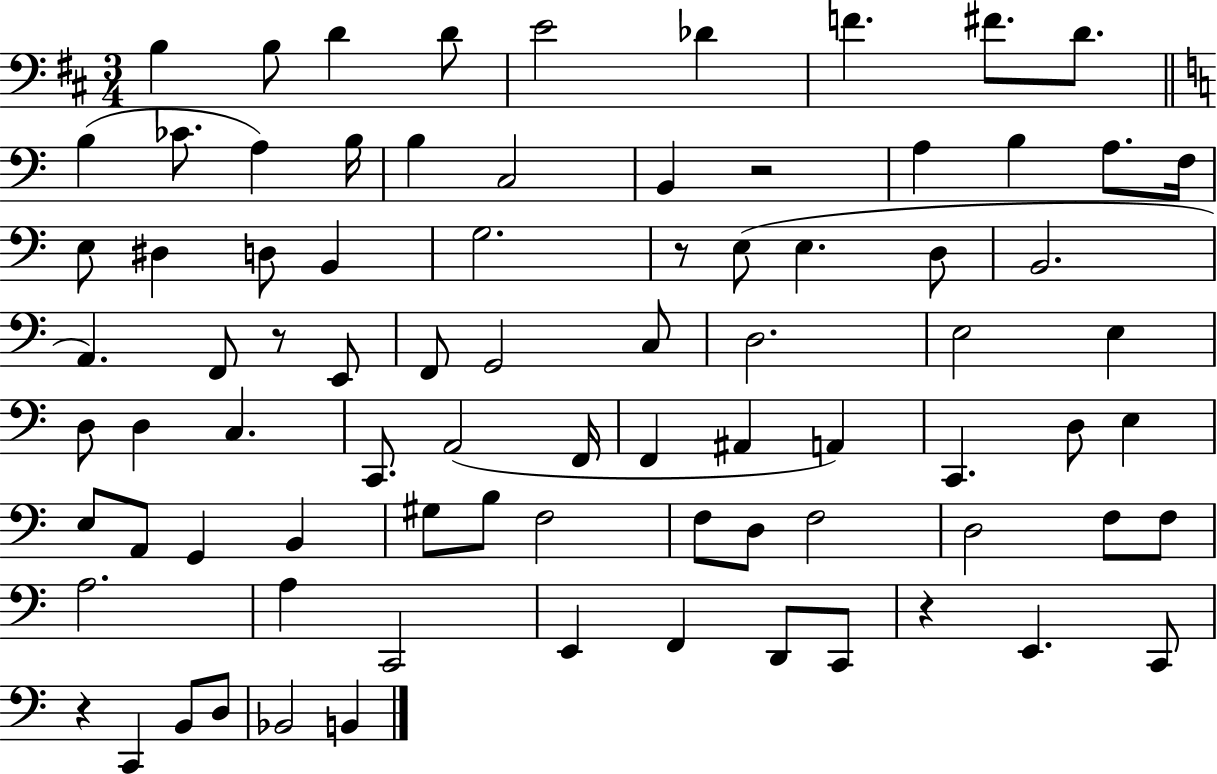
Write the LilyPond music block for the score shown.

{
  \clef bass
  \numericTimeSignature
  \time 3/4
  \key d \major
  b4 b8 d'4 d'8 | e'2 des'4 | f'4. fis'8. d'8. | \bar "||" \break \key c \major b4( ces'8. a4) b16 | b4 c2 | b,4 r2 | a4 b4 a8. f16 | \break e8 dis4 d8 b,4 | g2. | r8 e8( e4. d8 | b,2. | \break a,4.) f,8 r8 e,8 | f,8 g,2 c8 | d2. | e2 e4 | \break d8 d4 c4. | c,8. a,2( f,16 | f,4 ais,4 a,4) | c,4. d8 e4 | \break e8 a,8 g,4 b,4 | gis8 b8 f2 | f8 d8 f2 | d2 f8 f8 | \break a2. | a4 c,2 | e,4 f,4 d,8 c,8 | r4 e,4. c,8 | \break r4 c,4 b,8 d8 | bes,2 b,4 | \bar "|."
}